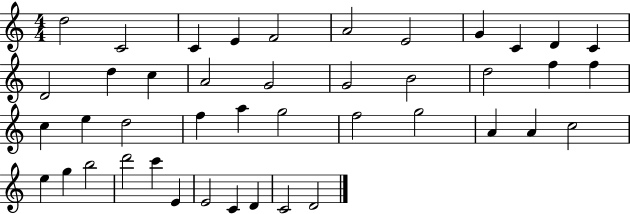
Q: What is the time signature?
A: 4/4